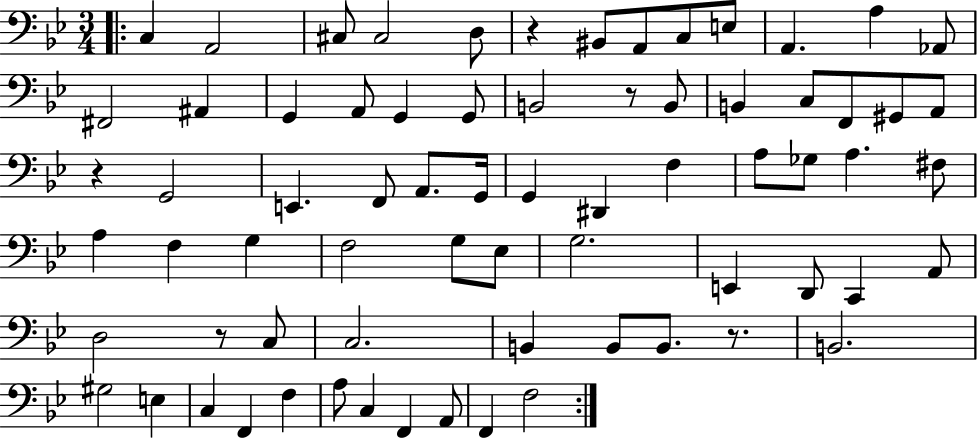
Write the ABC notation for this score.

X:1
T:
M:3/4
L:1/8
K:Bb clef=bass
|: C,2 A,,4 | ^C, ^C,4 D, | z2 ^B,, A,, C, =E, | A,,3 A,2 _A,, |
^F,,4 ^A,,2 | G,,2 A,, G,,2 G,, | =B,,4 z =B,, | =B,,2 C, F,, ^G,, A,, |
z2 G,,4 | =E,,3 F,, A,,3/2 G,,/2 | G,,2 ^D,,2 F,2 | A, _G, A,3 ^F, |
A,2 F,2 G,2 | F,4 G, E, | G,6 | =E,,2 D,, C,,2 A,, |
D,4 z C, | C,6 | =B,,2 =B,, =B,,3/2 z3/2 | =B,,6 |
^G,4 =E,2 | C,2 F,,2 F,2 | A, C,2 F,,2 A,, | F,,2 F,4 :|